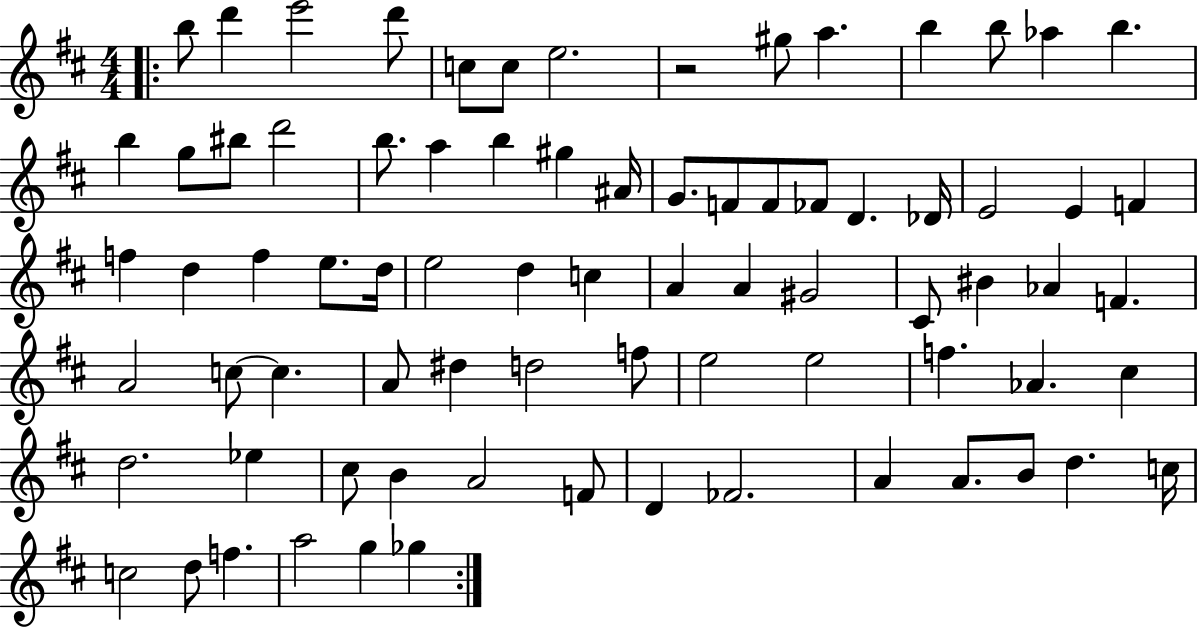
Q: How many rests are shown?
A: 1